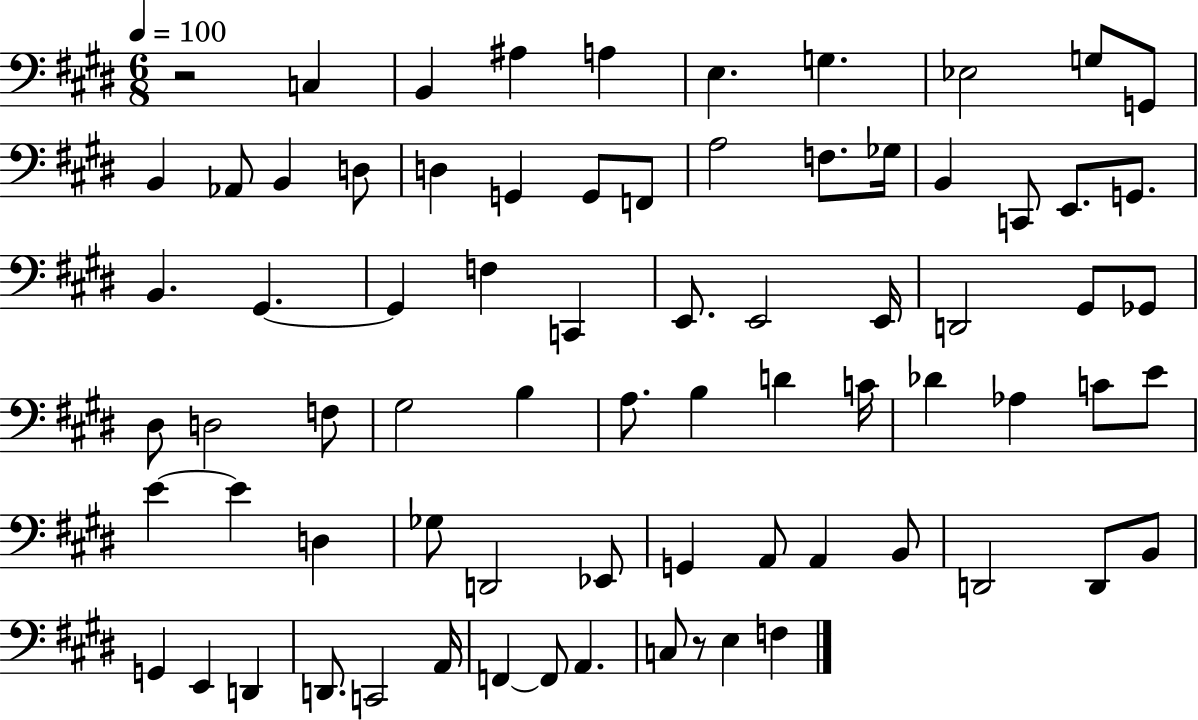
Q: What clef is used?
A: bass